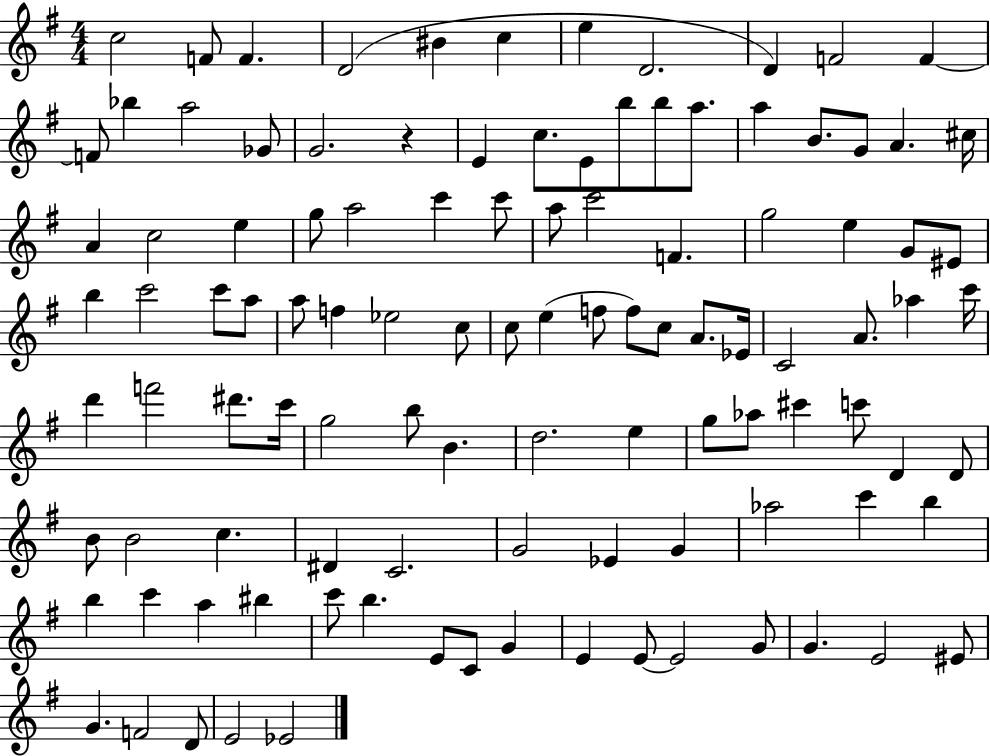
{
  \clef treble
  \numericTimeSignature
  \time 4/4
  \key g \major
  c''2 f'8 f'4. | d'2( bis'4 c''4 | e''4 d'2. | d'4) f'2 f'4~ | \break f'8 bes''4 a''2 ges'8 | g'2. r4 | e'4 c''8. e'8 b''8 b''8 a''8. | a''4 b'8. g'8 a'4. cis''16 | \break a'4 c''2 e''4 | g''8 a''2 c'''4 c'''8 | a''8 c'''2 f'4. | g''2 e''4 g'8 eis'8 | \break b''4 c'''2 c'''8 a''8 | a''8 f''4 ees''2 c''8 | c''8 e''4( f''8 f''8) c''8 a'8. ees'16 | c'2 a'8. aes''4 c'''16 | \break d'''4 f'''2 dis'''8. c'''16 | g''2 b''8 b'4. | d''2. e''4 | g''8 aes''8 cis'''4 c'''8 d'4 d'8 | \break b'8 b'2 c''4. | dis'4 c'2. | g'2 ees'4 g'4 | aes''2 c'''4 b''4 | \break b''4 c'''4 a''4 bis''4 | c'''8 b''4. e'8 c'8 g'4 | e'4 e'8~ e'2 g'8 | g'4. e'2 eis'8 | \break g'4. f'2 d'8 | e'2 ees'2 | \bar "|."
}